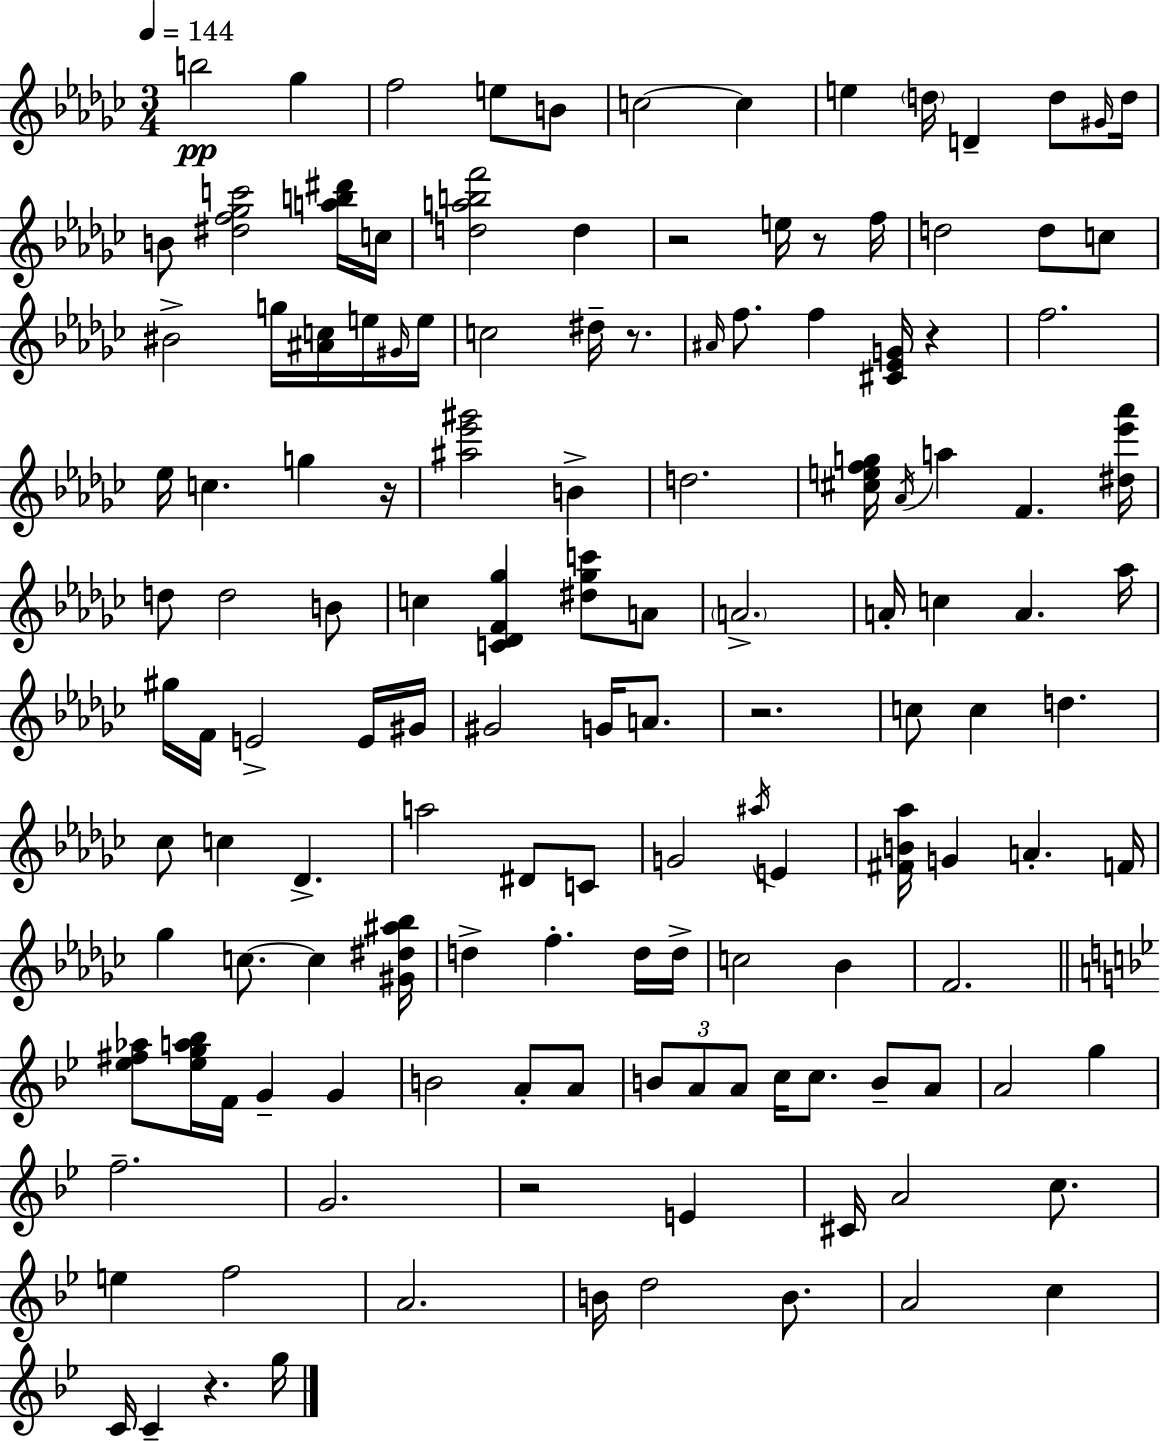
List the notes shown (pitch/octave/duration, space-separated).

B5/h Gb5/q F5/h E5/e B4/e C5/h C5/q E5/q D5/s D4/q D5/e {G#4/s} D5/s B4/e [D#5,F5,Gb5,C6]/h [A5,B5,D#6]/s C5/s [D5,A5,B5,F6]/h D5/q R/h E5/s R/e F5/s D5/h D5/e C5/e B#4/h G5/s [A#4,C5]/s E5/s {G#4/s} E5/s C5/h D#5/s R/e. {A#4/s} F5/e. F5/q [C#4,Eb4,G4]/s R/q F5/h. Eb5/s C5/q. G5/q R/s [A#5,Eb6,G#6]/h B4/q D5/h. [C#5,E5,F5,G5]/s {Ab4/s} A5/q F4/q. [D#5,Eb6,Ab6]/s D5/e D5/h B4/e C5/q [C4,Db4,F4,Gb5]/q [D#5,Gb5,C6]/e A4/e A4/h. A4/s C5/q A4/q. Ab5/s G#5/s F4/s E4/h E4/s G#4/s G#4/h G4/s A4/e. R/h. C5/e C5/q D5/q. Cb5/e C5/q Db4/q. A5/h D#4/e C4/e G4/h {A#5/s} E4/q [F#4,B4,Ab5]/s G4/q A4/q. F4/s Gb5/q C5/e. C5/q [G#4,D#5,A#5,Bb5]/s D5/q F5/q. D5/s D5/s C5/h Bb4/q F4/h. [Eb5,F#5,Ab5]/e [Eb5,G5,A5,Bb5]/s F4/s G4/q G4/q B4/h A4/e A4/e 3(B4/e A4/e A4/e) C5/s C5/e. B4/e A4/e A4/h G5/q F5/h. G4/h. R/h E4/q C#4/s A4/h C5/e. E5/q F5/h A4/h. B4/s D5/h B4/e. A4/h C5/q C4/s C4/q R/q. G5/s